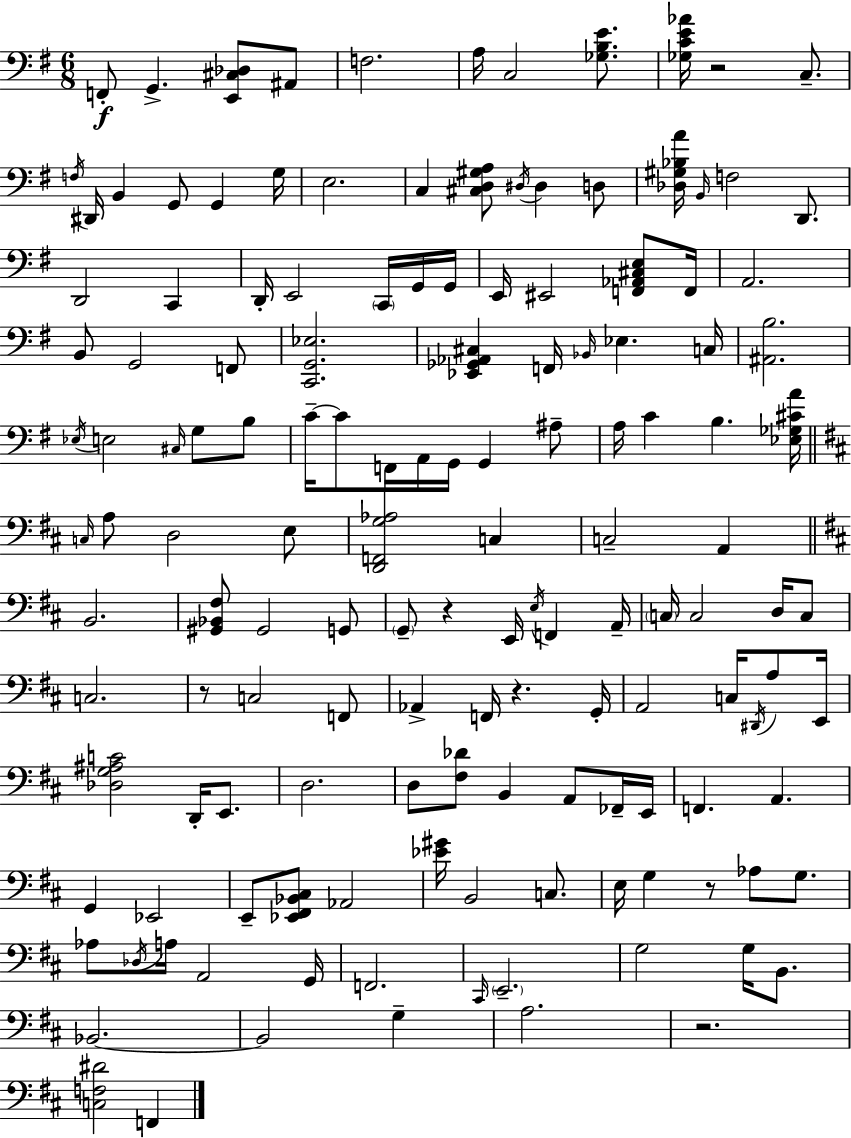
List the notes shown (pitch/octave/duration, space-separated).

F2/e G2/q. [E2,C#3,Db3]/e A#2/e F3/h. A3/s C3/h [Gb3,B3,E4]/e. [Gb3,C4,E4,Ab4]/s R/h C3/e. {F3/s} D#2/s B2/q G2/e G2/q G3/s E3/h. C3/q [C#3,D3,G#3,A3]/e {D#3/s} D#3/q D3/e [Db3,G#3,Bb3,A4]/s {B2/s} F3/h D2/e. D2/h C2/q D2/s E2/h C2/s G2/s G2/s E2/s E#2/h [F2,Ab2,C#3,E3]/e F2/s A2/h. B2/e G2/h F2/e [C2,G2,Eb3]/h. [Eb2,Gb2,Ab2,C#3]/q F2/s {Bb2/s} Eb3/q. C3/s [A#2,B3]/h. {Eb3/s} E3/h {C#3/s} G3/e B3/e C4/s C4/e F2/s A2/s G2/s G2/q A#3/e A3/s C4/q B3/q. [Eb3,Gb3,C#4,A4]/s {C3/s} A3/e D3/h E3/e [D2,F2,G3,Ab3]/h C3/q C3/h A2/q B2/h. [G#2,Bb2,F#3]/e G#2/h G2/e G2/e R/q E2/s {E3/s} F2/q A2/s C3/s C3/h D3/s C3/e C3/h. R/e C3/h F2/e Ab2/q F2/s R/q. G2/s A2/h C3/s {D#2/s} A3/e E2/s [Db3,G3,A#3,C4]/h D2/s E2/e. D3/h. D3/e [F#3,Db4]/e B2/q A2/e Fb2/s E2/s F2/q. A2/q. G2/q Eb2/h E2/e [Eb2,F#2,Bb2,C#3]/e Ab2/h [Eb4,G#4]/s B2/h C3/e. E3/s G3/q R/e Ab3/e G3/e. Ab3/e {Db3/s} A3/s A2/h G2/s F2/h. {C#2/s} E2/h. G3/h G3/s B2/e. Bb2/h. Bb2/h G3/q A3/h. R/h. [C3,F3,D#4]/h F2/q